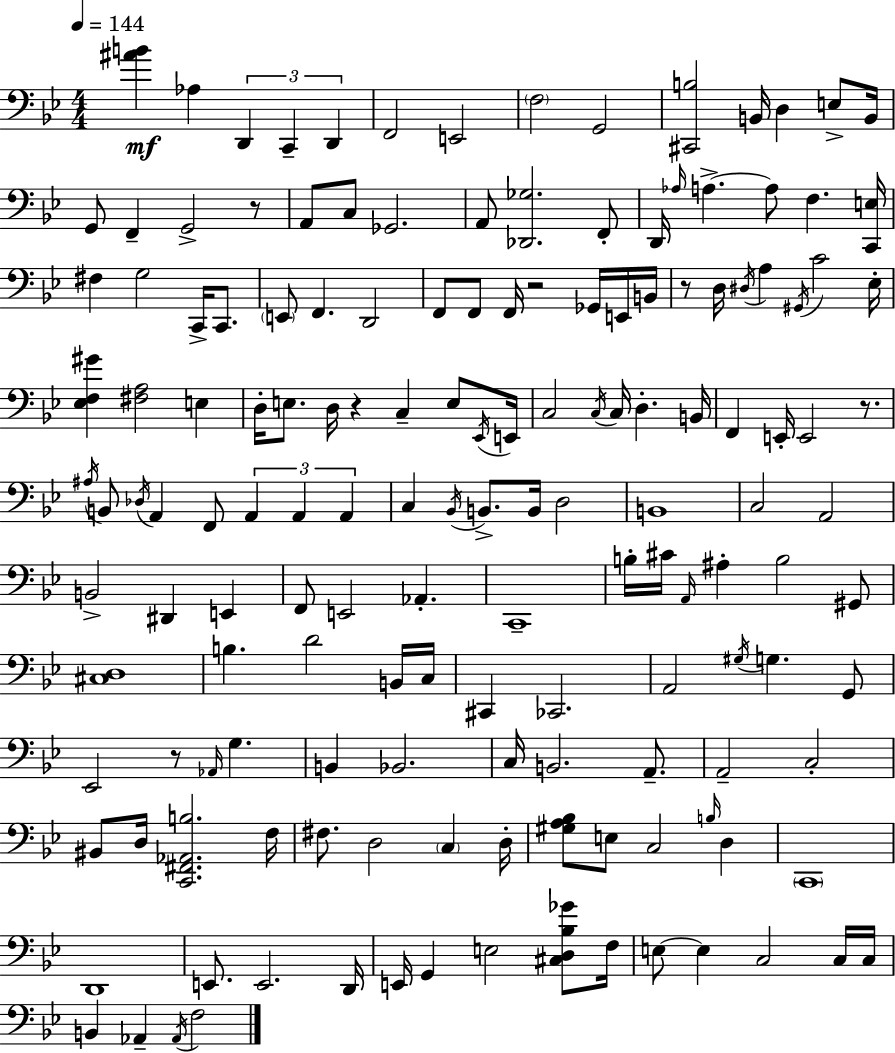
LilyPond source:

{
  \clef bass
  \numericTimeSignature
  \time 4/4
  \key g \minor
  \tempo 4 = 144
  <ais' b'>4\mf aes4 \tuplet 3/2 { d,4 c,4-- d,4 } | f,2 e,2 | \parenthesize f2 g,2 | <cis, b>2 b,16 d4 e8-> b,16 | \break g,8 f,4-- g,2-> r8 | a,8 c8 ges,2. | a,8 <des, ges>2. f,8-. | d,16 \grace { aes16 } a4.->~ a8 f4. <c, e>16 | \break fis4 g2 c,16-> c,8. | \parenthesize e,8 f,4. d,2 | f,8 f,8 f,16 r2 ges,16 e,16 b,16 | r8 d16 \acciaccatura { dis16 } a4 \acciaccatura { gis,16 } c'2 ees16-. | \break <ees f gis'>4 <fis a>2 e4 | d16-. e8. d16 r4 c4-- e8 \acciaccatura { ees,16 } e,16 | c2 \acciaccatura { c16 } c16 d4.-. b,16 | f,4 e,16-. e,2 r8. | \break \acciaccatura { ais16 } b,8 \acciaccatura { des16 } a,4 f,8 \tuplet 3/2 { a,4 a,4 a,4 } | c4 \acciaccatura { bes,16 } b,8.-> b,16 d2 | b,1 | c2 a,2 | \break b,2-> dis,4 e,4 | f,8 e,2 aes,4.-. | c,1-- | b16-. cis'16 \grace { a,16 } ais4-. b2 gis,8 | \break <cis d>1 | b4. d'2 b,16 c16 | cis,4 ces,2. | a,2 \acciaccatura { gis16 } g4. g,8 | \break ees,2 r8 \grace { aes,16 } g4. | b,4 bes,2. | c16 b,2. a,8.-- | a,2-- c2-. | \break bis,8 d16 <c, fis, aes, b>2. f16 | fis8. d2 \parenthesize c4 d16-. | <gis a bes>8 e8 c2 \grace { b16 } d4 | \parenthesize c,1 | \break d,1 | e,8. e,2. d,16 | e,16 g,4 e2 <cis d bes ges'>8 f16 | e8~ e4 c2 c16 c16 | \break b,4 aes,4-- \acciaccatura { aes,16 } f2 | \bar "|."
}